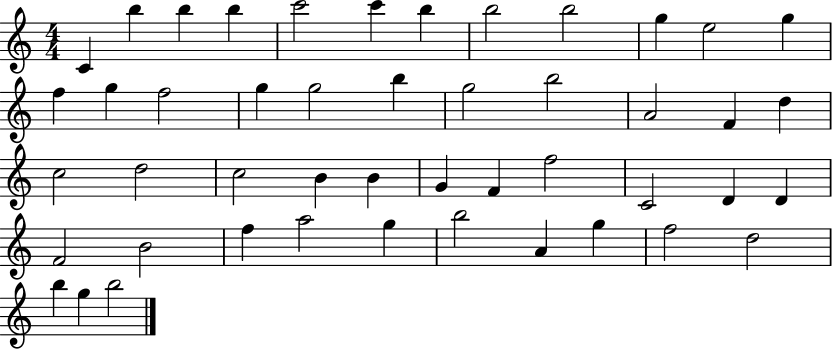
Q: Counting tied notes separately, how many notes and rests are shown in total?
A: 47